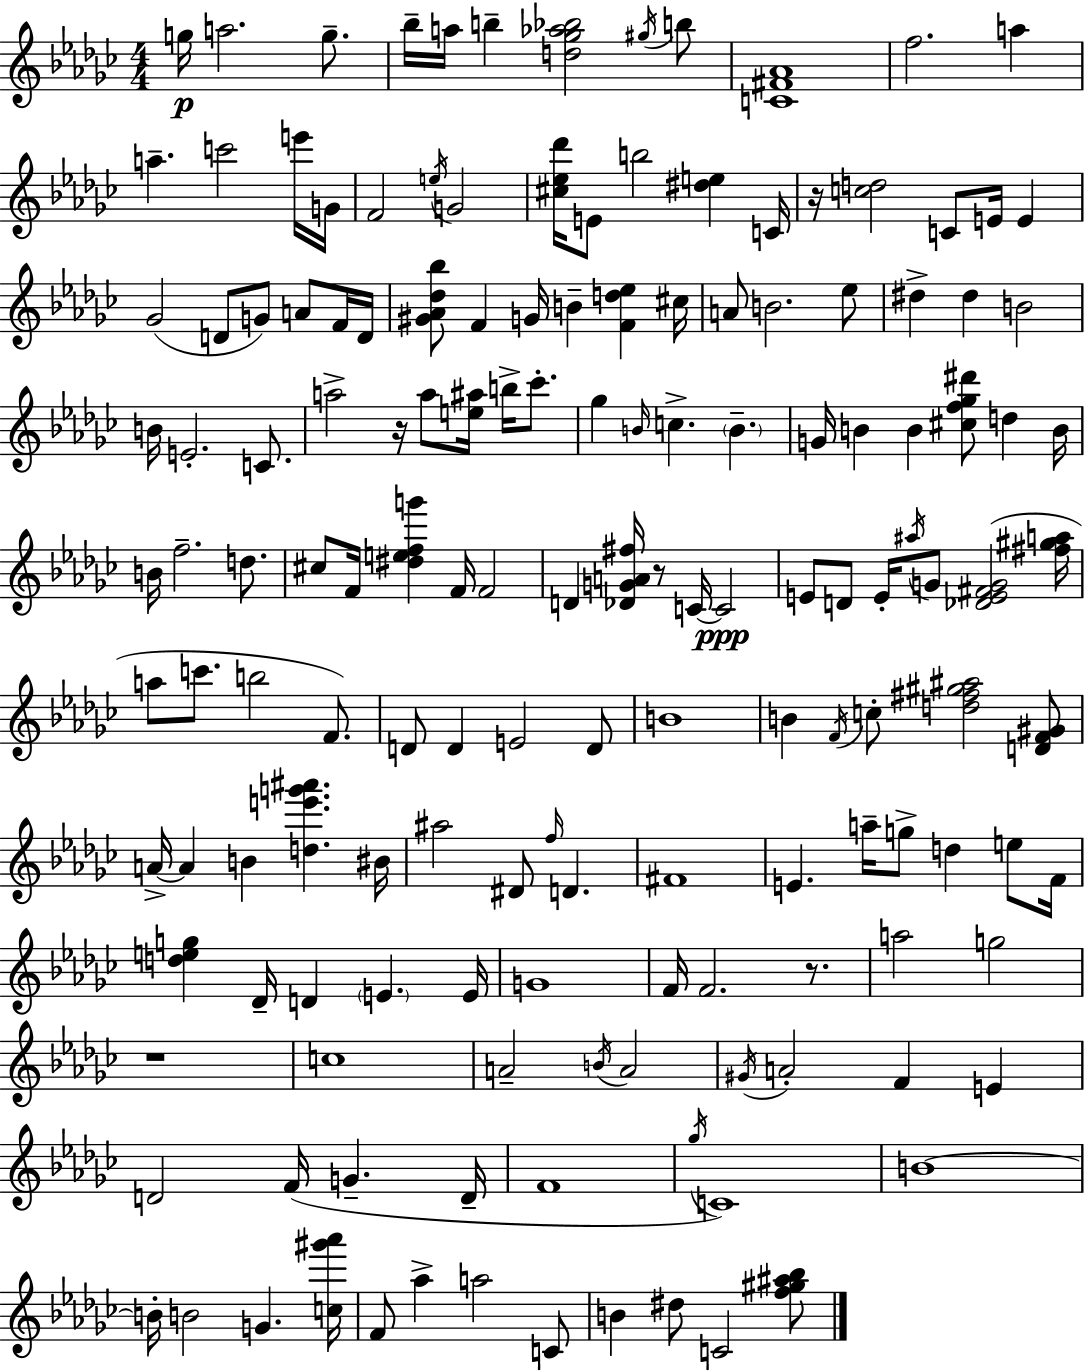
X:1
T:
M:4/4
L:1/8
K:Ebm
!p!=g/2 =a6 !tenuto!=g3/2 | !tenuto!b/2 =a/2 !tenuto!=b2 [=dg_a_b]4 {/^g/2} =b | [=C^FA]8 | f6 =a2 |
!tenuto!=a3 =c'4 =e'/2 =G/2 | F4 {/=e/2} =G4 | [^ced']/2 =E =b4 [^d=e]2 =C/2 | z/2 [=c=d]4 =C =E/2 =E2 |
(G4 =D =G) =A F/2 =D/2 | [^GAdb] F2 =G/2 !tenuto!=B2 [F=de]2 ^c/2 | =A =B6 e | !accent!^d2 ^d2 =B4 |
=B/2 .=E6 =C3/2 | !accent!=a4 z/2 =a [=e^a]/2 !accent!=b/2 .c'3/2 | g2 {=B/2} !accent!=c3 !tenuto!=B3 | =G/2 =B2 =B2 [^cf_g^d'] =d2 =B/2 |
=B/2 !tenuto!f6 =d3/2 | ^c F/2 [^d=ef=g']2 F/2 F4 | =D2 [_D=G=A^f]/2 z =C/2- !ppp!=C4 | =E =D .=E/2 {/^a/2} =G ([_D=E^F=G]4 [^f^g=a]/2 |
=a =c'3/2 =b4 F3/2) | =D =D2 =E4 =D | =B8 | =B2 {/F/2} .=c [=d^f^g^a]4 [=D=F^G] |
!accent!=A/2- =A2 =B2 [=d=e'=g'^a']3 ^B/2 | ^a4 ^D {f/2} =D3 | ^F8 | =E3 !tenuto!=a/2 !accent!=g =d2 =e F/2 |
[=d=e=g]2 !tenuto!_D/2 =D2 =E3 =E/2 | =G8 | F/2 F6 z3/2 | =a4 =g4 |
z8 | =c8 | !tenuto!=A4 {/=B/2} =A4 | {/^G/2} .=A4 F2 =E2 |
=D4 (F/2 !tenuto!=G3 !tenuto!=D/2 | F8 | {/g/2} =C8) | =B8- |
.=B/2 =B4 =G3 [=c^g'a']/2 | F !accent!a2 =a4 =C | =B2 ^d =C4 [f^g^a_b] |]